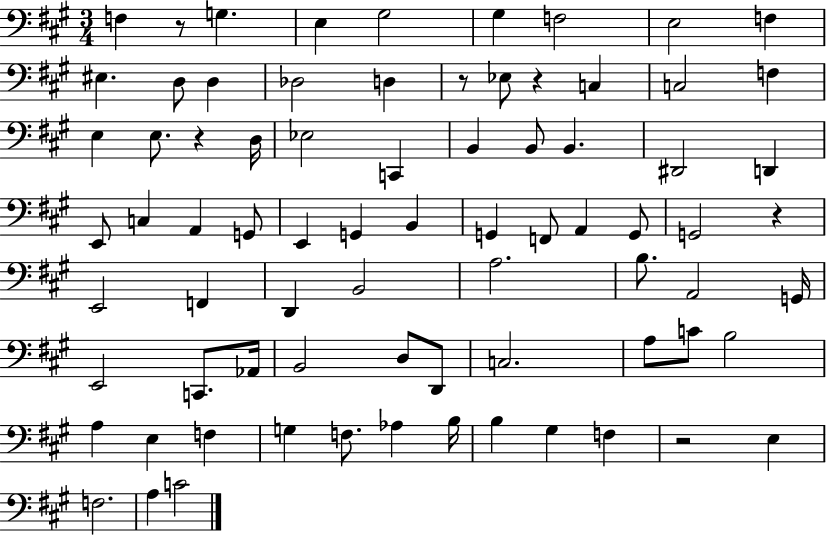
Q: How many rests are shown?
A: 6